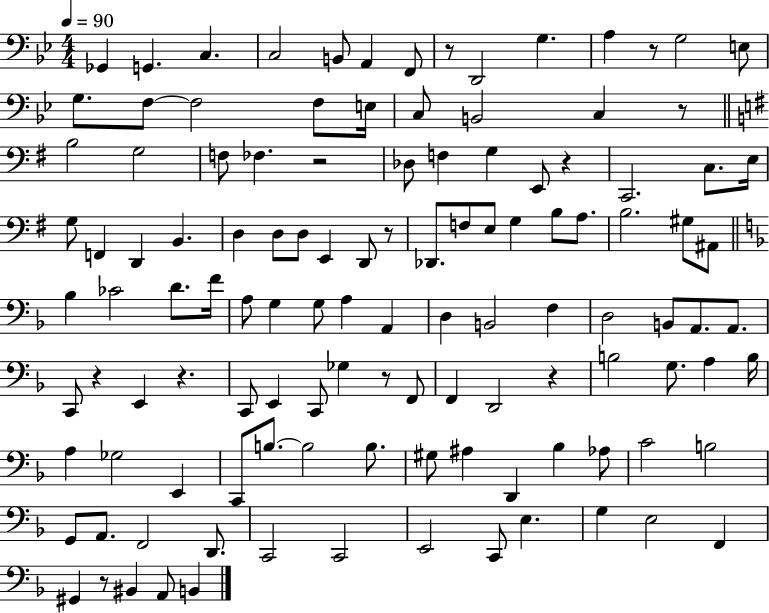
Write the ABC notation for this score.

X:1
T:
M:4/4
L:1/8
Q:1/4=90
K:Bb clef=bass
_G,,2 =G,,3 C,3 | C,4 =B,, A,,2 F,, | z D,,4 G,3 | A,2 z G,4 =E, |
G,3/2 F,- F,4 F, =E,/2 | C, =B,,4 C,2 z ||
K:G clef=bass
B,4 G,4 | =F, _F,3 z4 | _D, =F,2 G,2 E,, z2 | C,,6 C,3/2 E,/2 |
G, =F,,2 D,,2 B,,3 | D,2 D, D, E,,2 D,, z | _D,,3/2 =F, E, G,2 B, A,3/2 | B,6 ^G, ^A,, ||
K:F clef=bass
B,2 _C4 D3/2 F/2 | A, G,2 G, A,2 A,,2 | D,2 =B,,4 F,2 | D,4 =B,, A,,3/2 A,,3/2 |
C,, z2 E,,2 z3 | C,, E,,2 C,, _G,2 z F,, | F,,2 D,,4 z2 | =B,4 G,3/2 A,2 =B,/2 |
A,2 _G,4 E,,2 | C,, =B,3/2- =B,4 =B,3/2 | ^G, ^A,2 D,,2 B,2 _A, | C4 =B,4 |
G,, A,,3/2 F,,4 D,,3/2 | C,,4 C,,4 | E,,4 C,, E,3 | G,2 E,4 F,,2 |
^G,,2 z ^B,,2 A,, =B,,2 |]